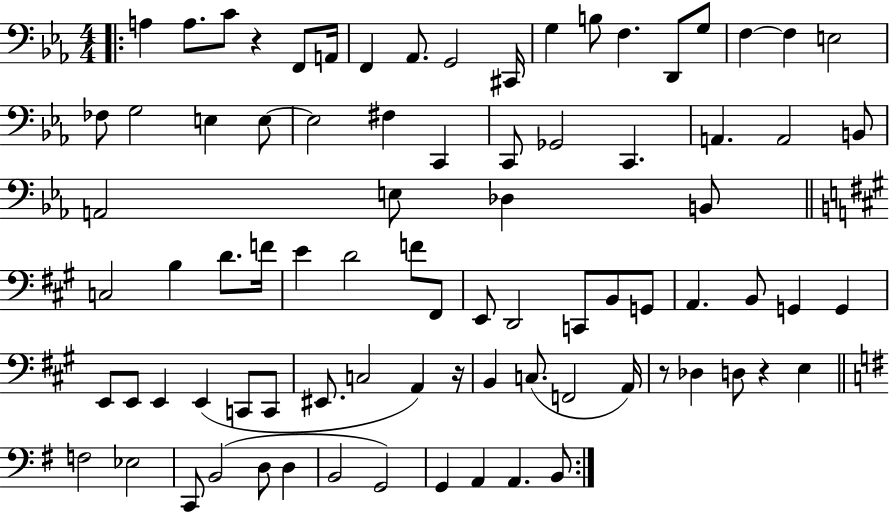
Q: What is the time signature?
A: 4/4